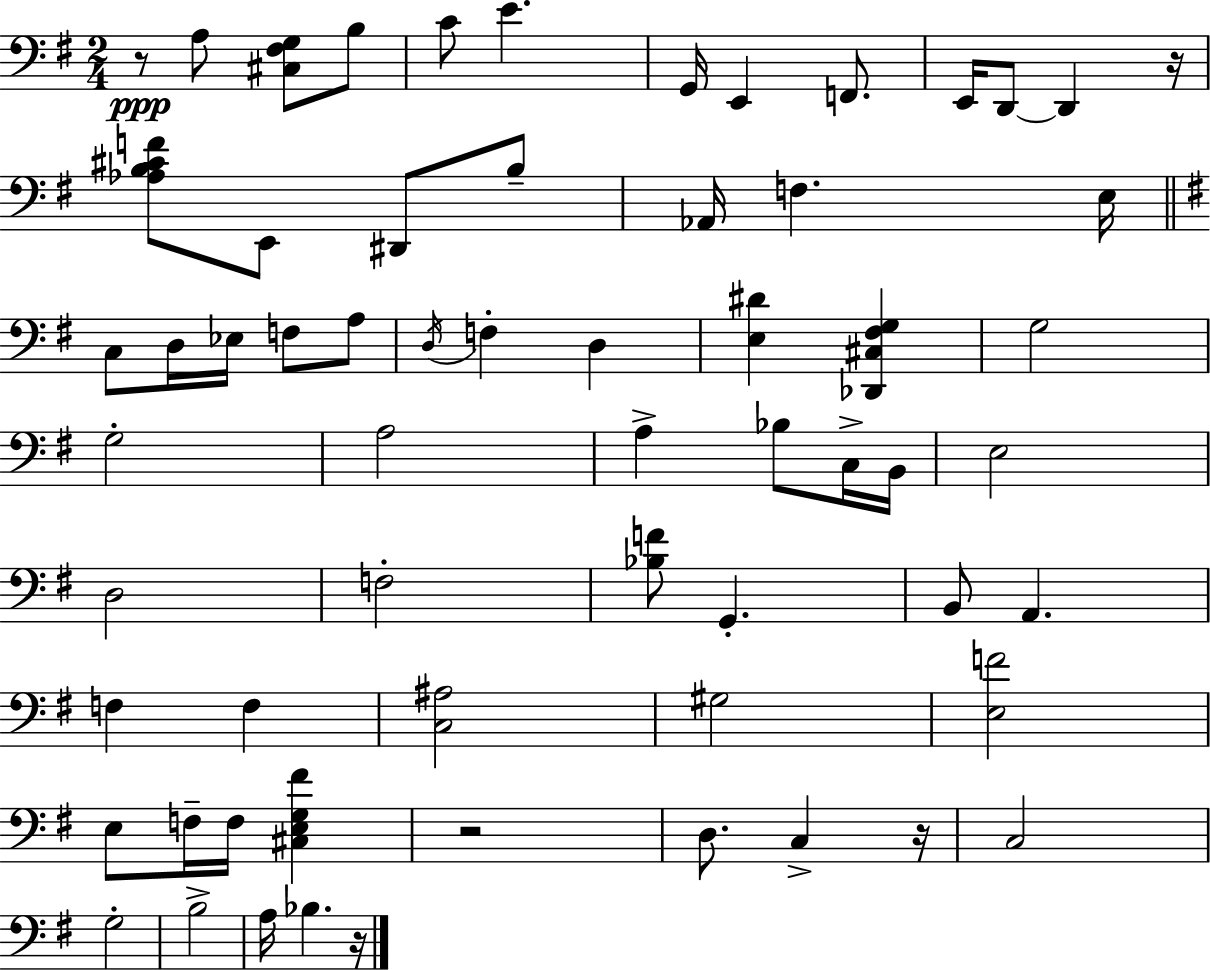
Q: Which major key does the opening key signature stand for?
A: G major